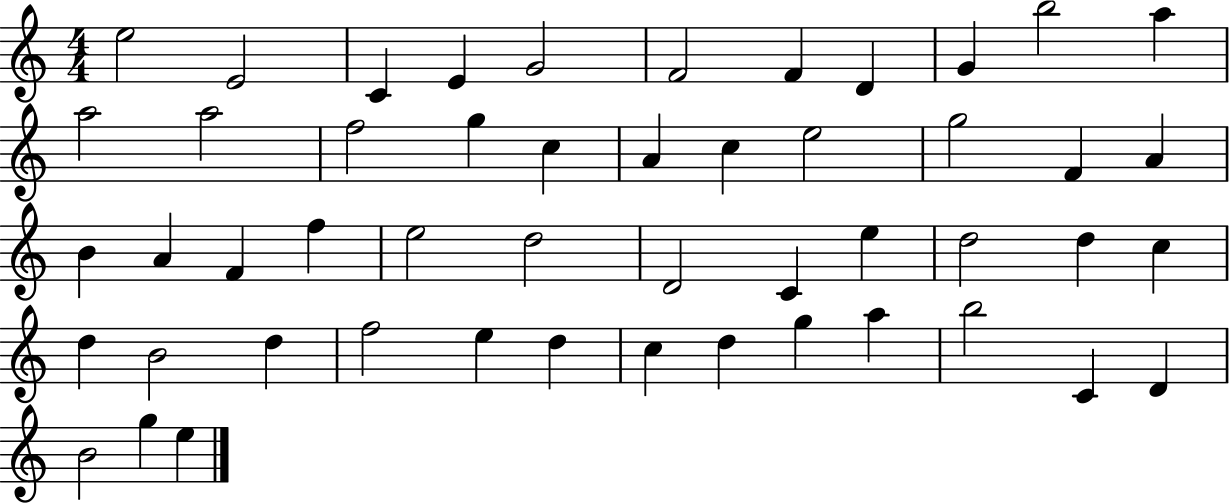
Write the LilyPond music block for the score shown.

{
  \clef treble
  \numericTimeSignature
  \time 4/4
  \key c \major
  e''2 e'2 | c'4 e'4 g'2 | f'2 f'4 d'4 | g'4 b''2 a''4 | \break a''2 a''2 | f''2 g''4 c''4 | a'4 c''4 e''2 | g''2 f'4 a'4 | \break b'4 a'4 f'4 f''4 | e''2 d''2 | d'2 c'4 e''4 | d''2 d''4 c''4 | \break d''4 b'2 d''4 | f''2 e''4 d''4 | c''4 d''4 g''4 a''4 | b''2 c'4 d'4 | \break b'2 g''4 e''4 | \bar "|."
}